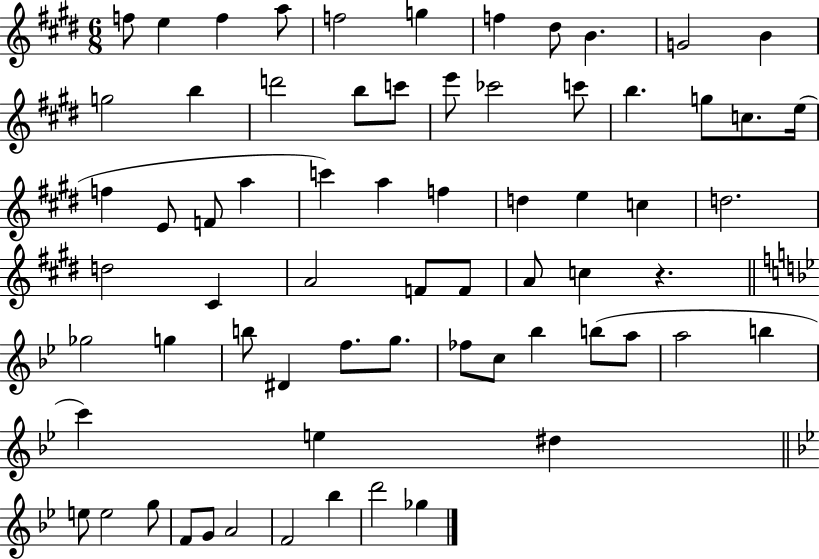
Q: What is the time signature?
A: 6/8